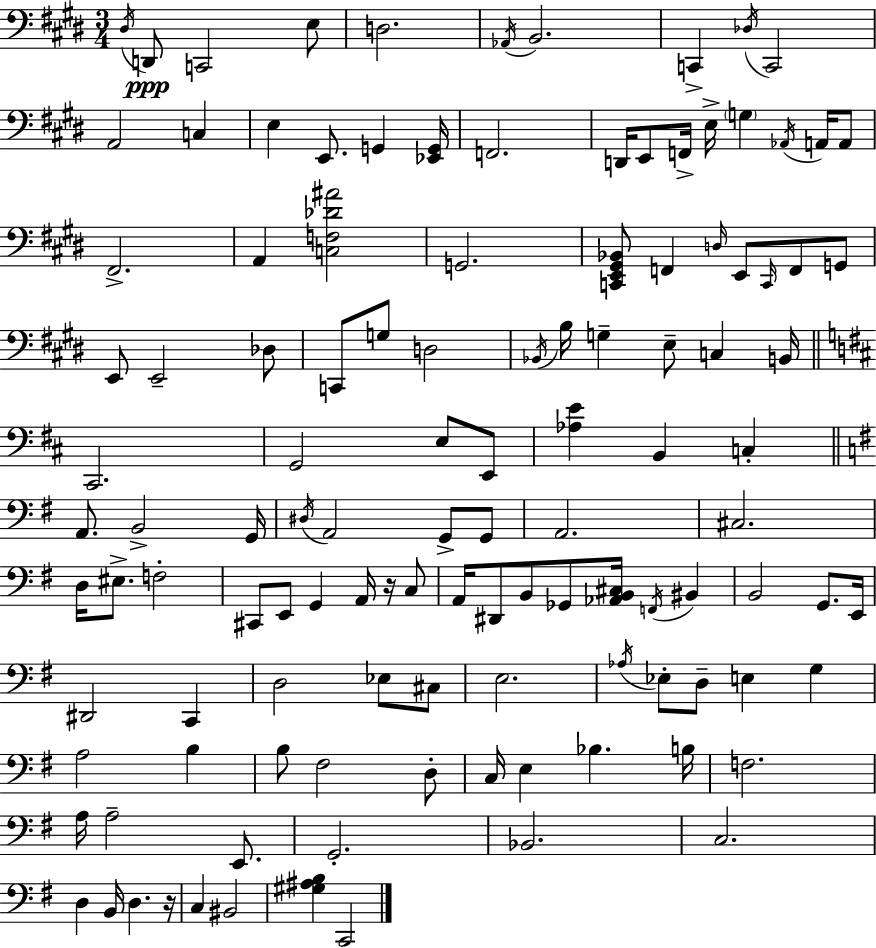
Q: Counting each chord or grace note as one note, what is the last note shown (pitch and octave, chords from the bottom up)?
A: C2